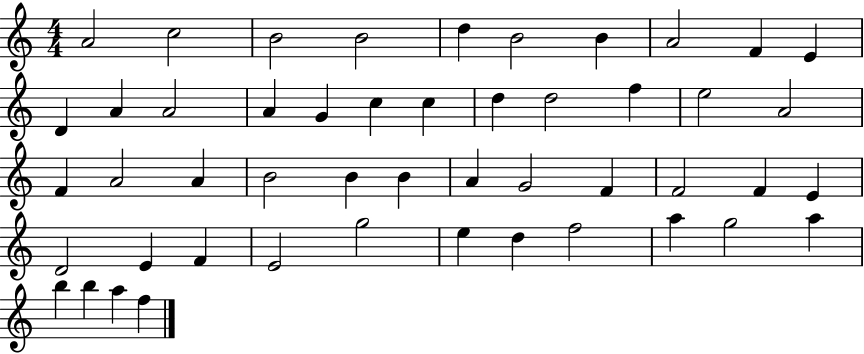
X:1
T:
M:4/4
L:1/8
K:C
A4 c4 | B4 B4 | d2 B4 B2 | A4 F2 E2 |
D2 A2 A4 | A2 G2 c2 c2 | d2 d4 f2 | e4 A4 |
F2 A4 A2 | B4 B2 B2 | A2 G4 F2 | F4 F2 E2 |
D4 E2 F2 | E4 g4 | e2 d2 f4 | a2 g4 a2 |
b2 b2 a2 f2 |]